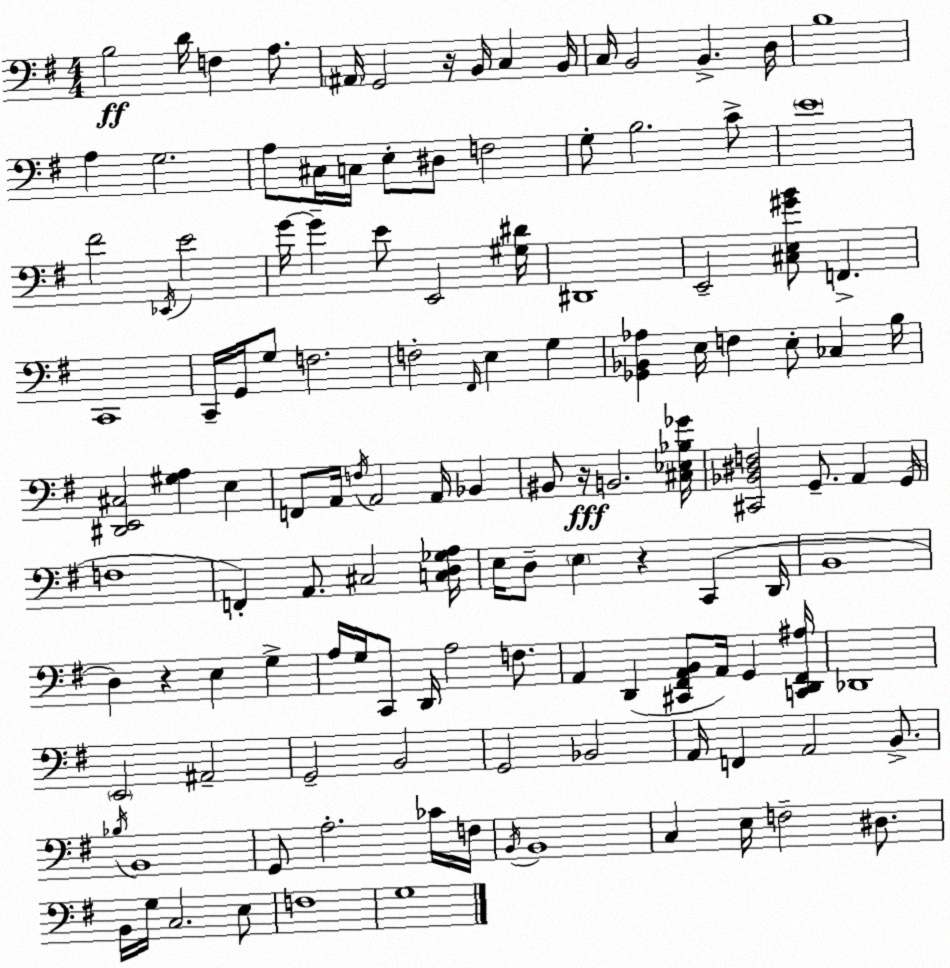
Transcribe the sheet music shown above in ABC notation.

X:1
T:
M:4/4
L:1/8
K:G clef=bass
!ff!B,4 D/2 =F,2 A,3/2 | ^A,,/2 G,,4 z/2 B,,/2 C,2 B,,/2 | C,/2 B,,4 !accent!B,,3 D,/2 | B,8 |
A,2 G,6 | A, ^C,/2 =C,/2 .E, ^D, =F,4 | .G, B,6 !accent!C | E8 |
F4 {/_E,,/2} =E4 | G/2- !tenuto!G2 E E,,4 [^G,^D]/2 | ^D,,8 | !tenuto!E,,4 [^C,E,^GB] !accent!=F,,3 |
C,,8 | !tenuto!C,,/2 G,,/2 G, =F,6 | .=F,4 {^F,,/2} E,2 G,2 | [_G,,_B,,_A,]2 E,/2 =F,2 .E, _C,2 =B,/2 |
[^D,,E,,^C,]4 [^G,A,]2 E,2 | =F,, A,,/2 {/=F,/2} A,,4 A,,/2 _B,,2 | ^B,, !fff!z/2 =B,,6 [^C,_E,_B,_G]/2 | [^C,,_B,,^D,=F,]4 !tenuto!G,,3/2 A,,2 (G,,/2 |
=F,8 | .=F,,2) A,,3/2 ^C,4 [=C,D,_G,A,]/2 | E,/2 !tenuto!D, E,2 z2 (C,,2 D,,/2 | B,,8 |
D,2) z2 E,2 !accent!G,2 | A,/2 G,/2 C,, D,,/2 A,4 =F,3/2 | A,,2 (D,,2 [^C,,F,,A,,B,,] A,,/2) G,,2 [=C,,D,,F,,^A,]/2 | _D,,8 |
E,,4 !tenuto!^A,,4 | !tenuto!G,,4 B,,4 | G,,4 _B,,4 | A,,/2 =F,,2 A,,4 !accent!B,,3/2 |
{/_B,/2} =B,,8 | G,, .A,6 _C/2 =F,/2 | {/B,,/2} B,,8 | C,2 E,/2 !tenuto!=F,4 ^D,3/2 |
B,,/2 G,/2 C,6 E, | =F,8 | G,8 |]